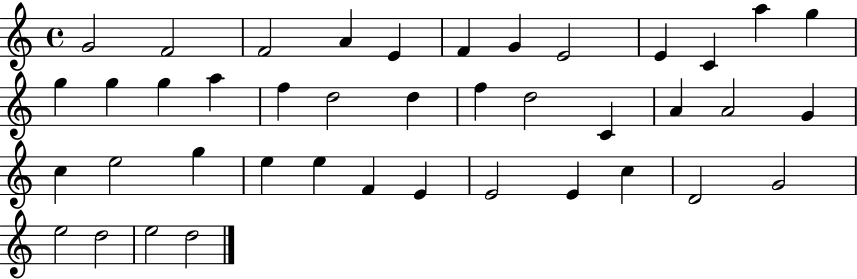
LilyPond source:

{
  \clef treble
  \time 4/4
  \defaultTimeSignature
  \key c \major
  g'2 f'2 | f'2 a'4 e'4 | f'4 g'4 e'2 | e'4 c'4 a''4 g''4 | \break g''4 g''4 g''4 a''4 | f''4 d''2 d''4 | f''4 d''2 c'4 | a'4 a'2 g'4 | \break c''4 e''2 g''4 | e''4 e''4 f'4 e'4 | e'2 e'4 c''4 | d'2 g'2 | \break e''2 d''2 | e''2 d''2 | \bar "|."
}